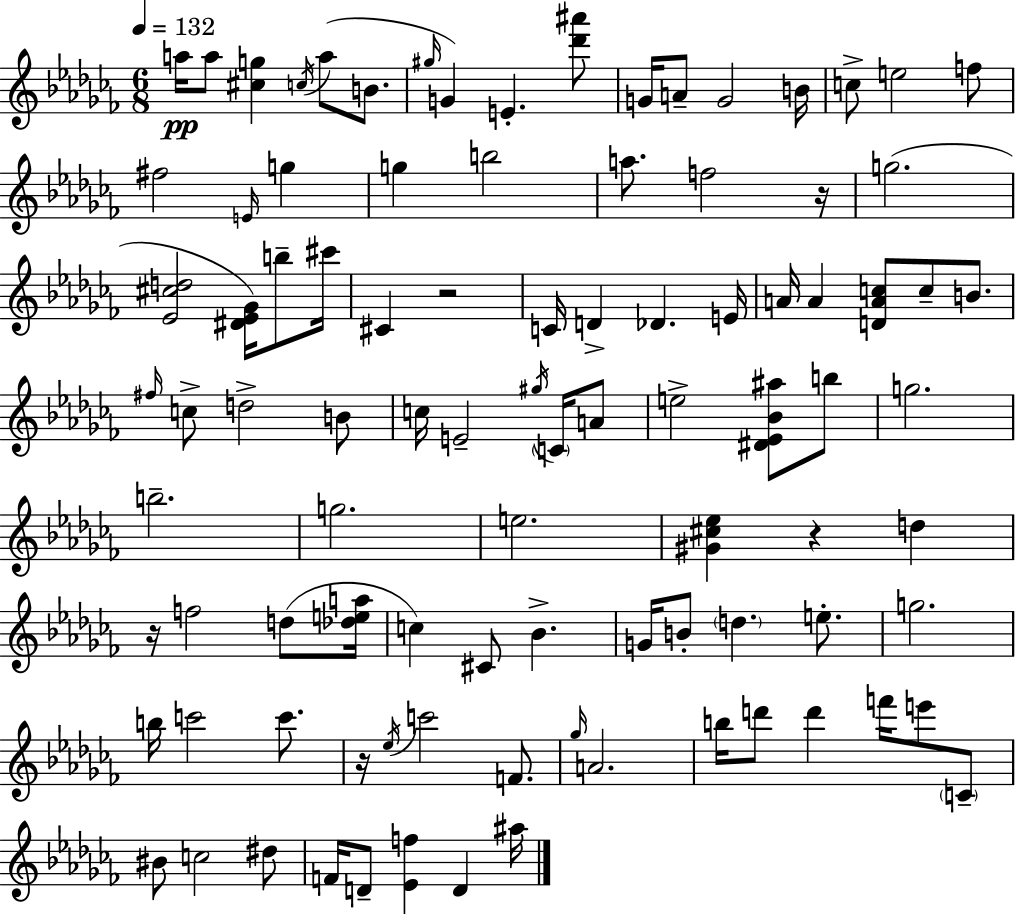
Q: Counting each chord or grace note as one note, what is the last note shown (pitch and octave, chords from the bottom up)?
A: A#5